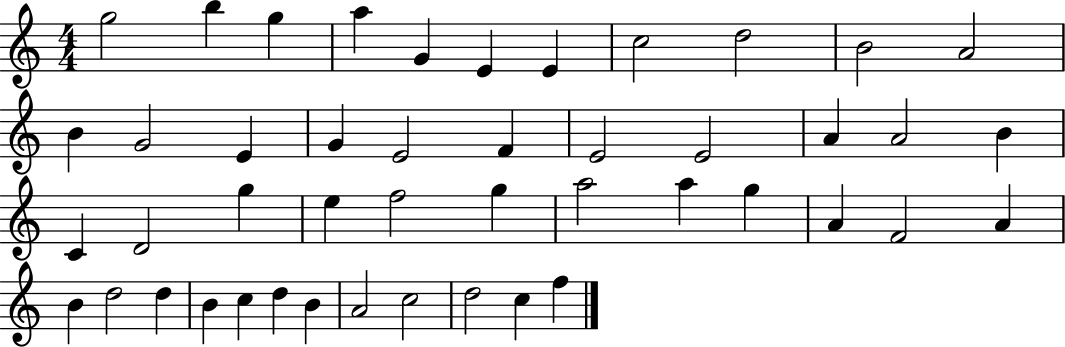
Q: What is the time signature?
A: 4/4